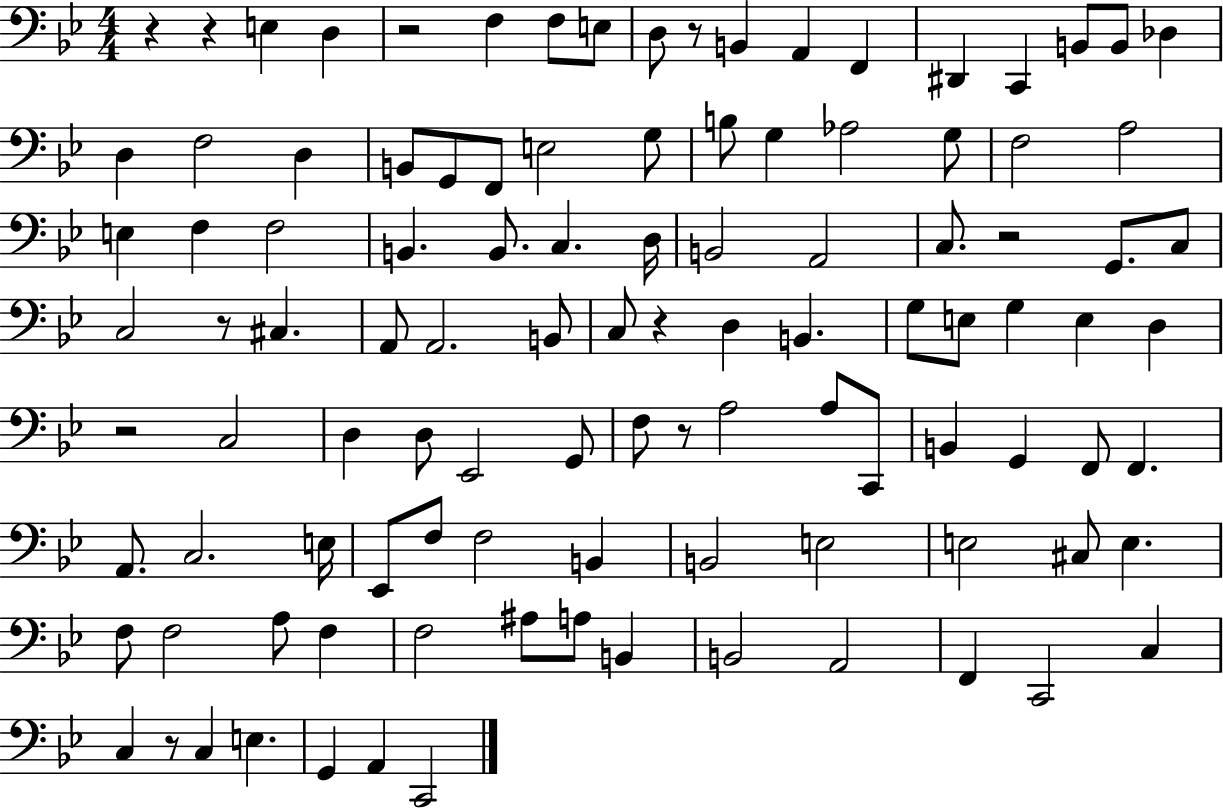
X:1
T:
M:4/4
L:1/8
K:Bb clef=bass
z2 z2 =E,2 D,2 | z4 F,2 F, =E, | D, z =B,,2 A,,2 F,,2 | ^D,,2 C,,2 =B,, =B,, _D,2 |
D,2 F,4 D,2 | =B,, G,, F,, =E,4 G, | =B, G,2 _A,4 G, | F,4 A,4 |
=E,2 F,2 F,4 | =B,,3 =B,,3/2 C,3 D,/2 | =B,,4 A,,4 | C,3/2 z4 G,,3/2 C, |
C,4 z ^C,3 | A,, A,,6 =B,, | C, z2 D,2 =B,,3 | G, =E, G,2 =E,2 D,2 |
z4 C,4 | D,2 D, E,,4 G,, | F, z A,4 A, C,, | =B,,2 G,,2 F,, F,,3 |
A,,3/2 C,6 =E,/2 | E,, F, F,4 =B,,2 | =B,,4 =E,4 | =E,4 ^C, =E,3 |
F, F,4 A, F,2 | F,4 ^A, =A, =B,,2 | =B,,4 A,,4 | F,,2 C,,4 C,2 |
C,2 z C,2 =E,3 | G,,2 A,,2 C,,4 |]